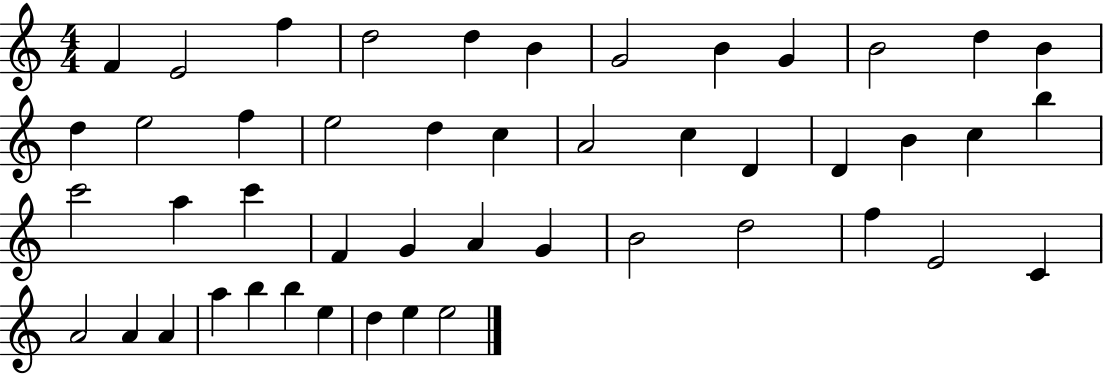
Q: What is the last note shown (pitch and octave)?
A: E5